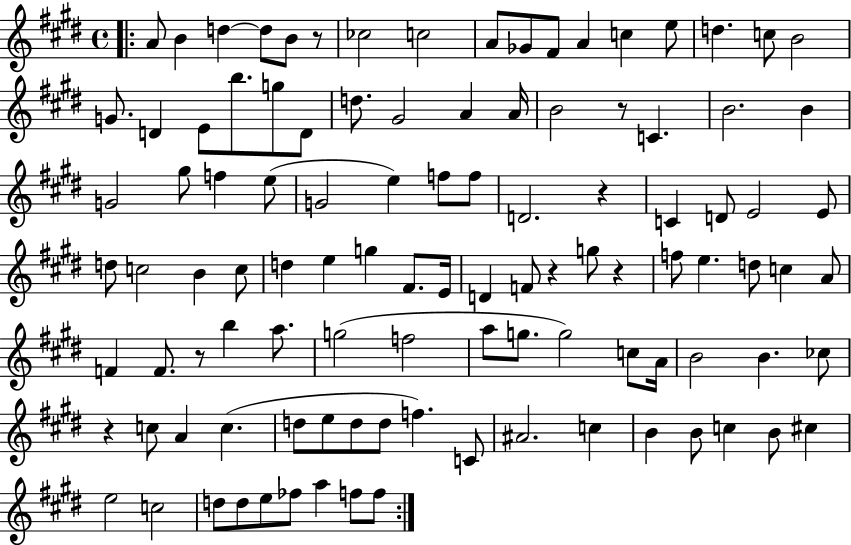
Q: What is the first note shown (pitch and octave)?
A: A4